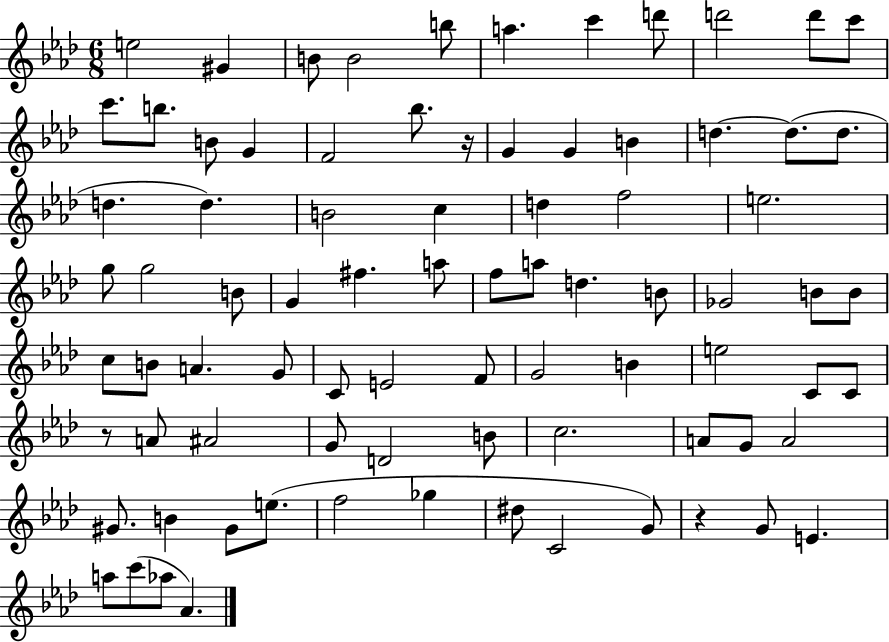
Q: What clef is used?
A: treble